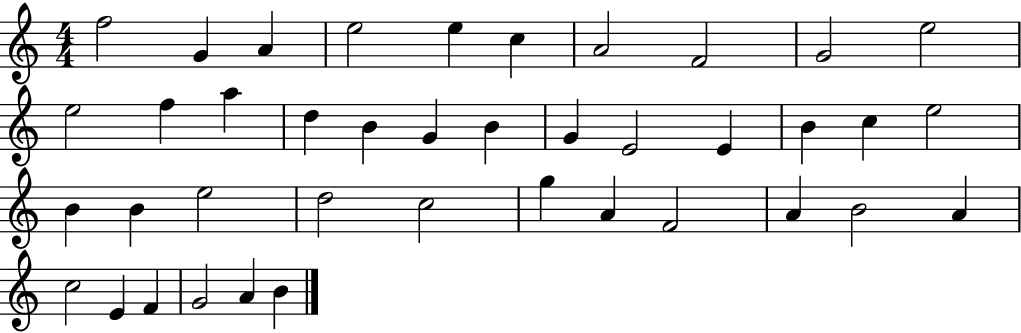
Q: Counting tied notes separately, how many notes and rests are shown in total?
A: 40